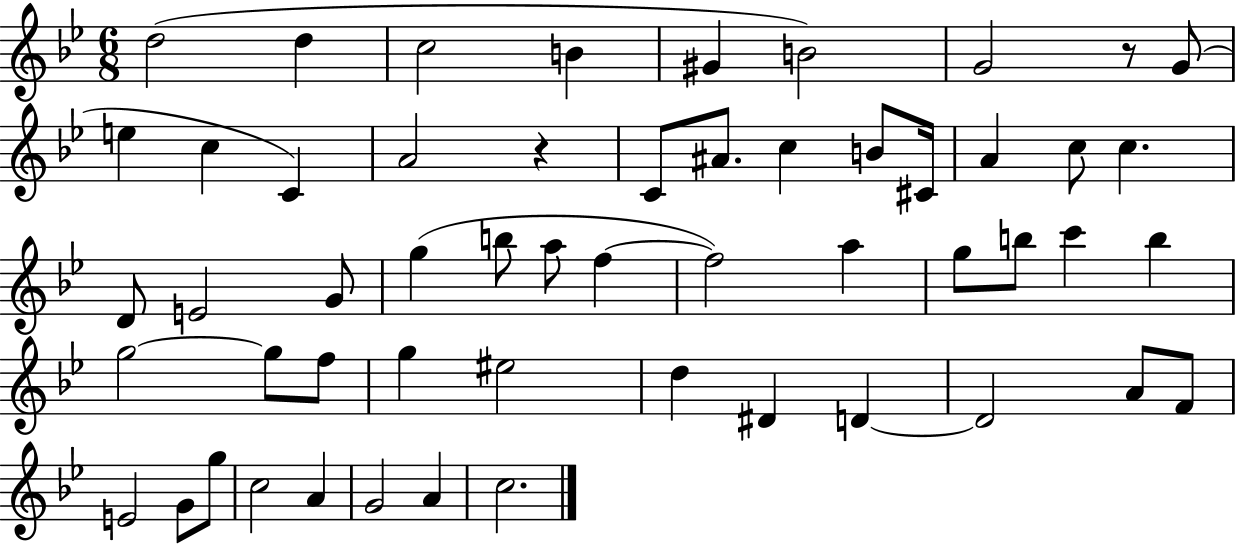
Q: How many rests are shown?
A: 2